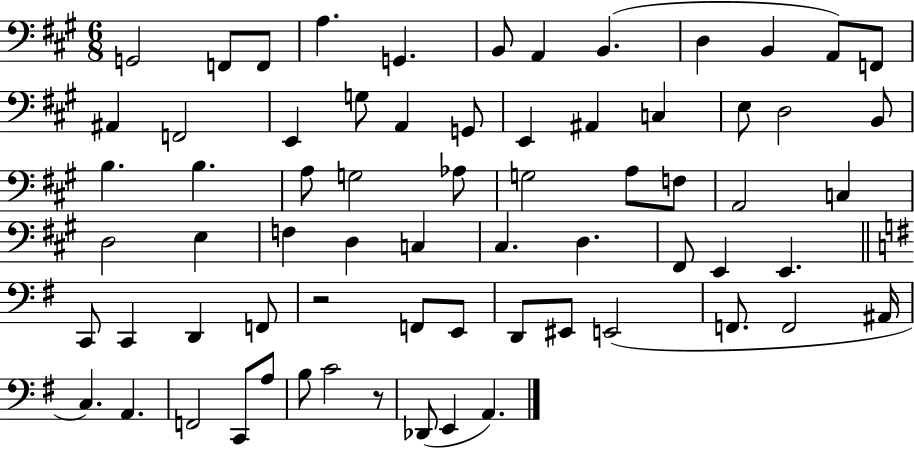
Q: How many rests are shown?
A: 2